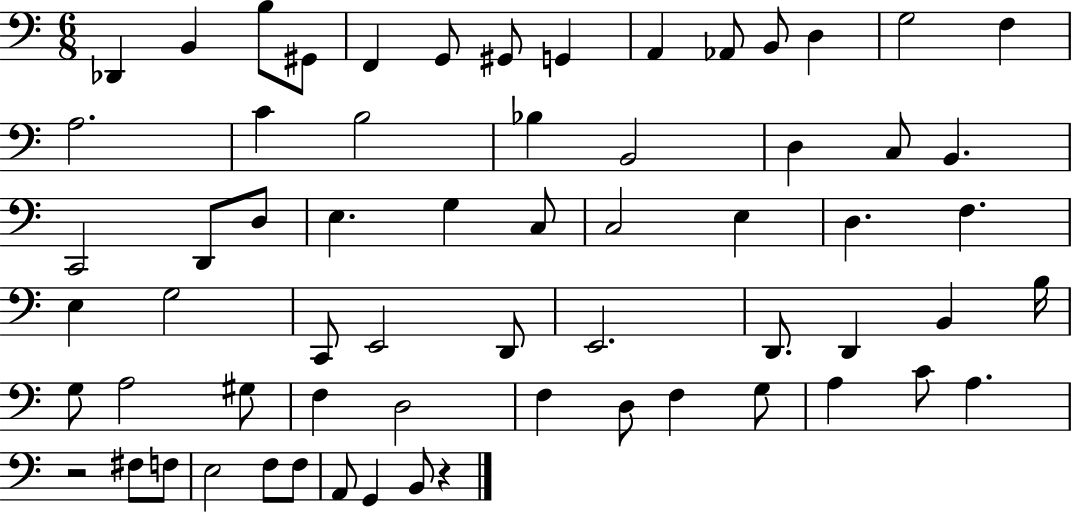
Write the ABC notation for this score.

X:1
T:
M:6/8
L:1/8
K:C clef=bass
_D,,2 B,,2 B, ^G,, | F,,2 G,, ^G,, =G,,2 | A,,2 _A,, B,, D,2 | G,4 F,2 |
A,6 | C2 B,4 | _B,2 =B,,4 | D,2 C, B,,3 |
C,,4 D,, D, | E,3 G,2 C, | C,4 E,2 | D,3 F,3 |
E,2 G,4 | C,, E,,4 D,, | E,,6 | D,,3/2 D,,2 B,,2 B,/2 |
G, A,4 ^G, | F,2 D,4 | F,2 D, F,2 G, | A,2 C A,3 |
z4 ^F, =F, | E,4 F, F, | A,, G,,2 B,, z2 |]